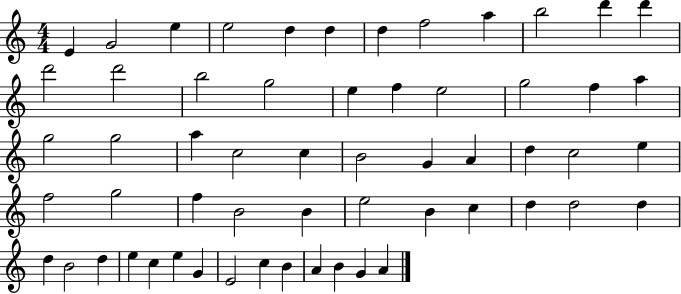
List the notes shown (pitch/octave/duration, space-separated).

E4/q G4/h E5/q E5/h D5/q D5/q D5/q F5/h A5/q B5/h D6/q D6/q D6/h D6/h B5/h G5/h E5/q F5/q E5/h G5/h F5/q A5/q G5/h G5/h A5/q C5/h C5/q B4/h G4/q A4/q D5/q C5/h E5/q F5/h G5/h F5/q B4/h B4/q E5/h B4/q C5/q D5/q D5/h D5/q D5/q B4/h D5/q E5/q C5/q E5/q G4/q E4/h C5/q B4/q A4/q B4/q G4/q A4/q